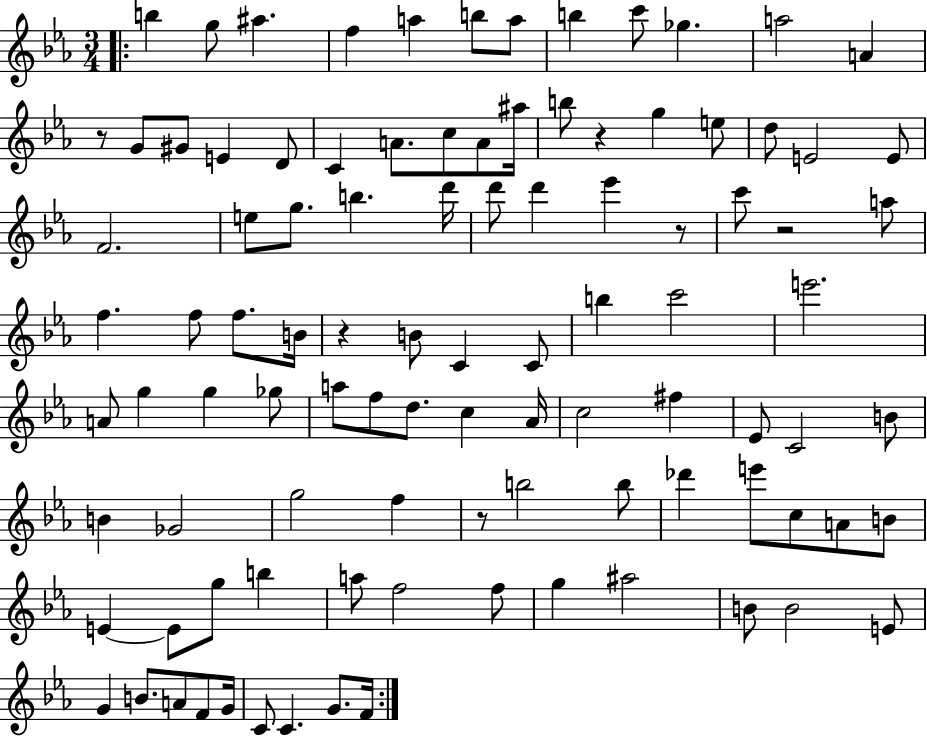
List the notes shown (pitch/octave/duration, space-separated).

B5/q G5/e A#5/q. F5/q A5/q B5/e A5/e B5/q C6/e Gb5/q. A5/h A4/q R/e G4/e G#4/e E4/q D4/e C4/q A4/e. C5/e A4/e A#5/s B5/e R/q G5/q E5/e D5/e E4/h E4/e F4/h. E5/e G5/e. B5/q. D6/s D6/e D6/q Eb6/q R/e C6/e R/h A5/e F5/q. F5/e F5/e. B4/s R/q B4/e C4/q C4/e B5/q C6/h E6/h. A4/e G5/q G5/q Gb5/e A5/e F5/e D5/e. C5/q Ab4/s C5/h F#5/q Eb4/e C4/h B4/e B4/q Gb4/h G5/h F5/q R/e B5/h B5/e Db6/q E6/e C5/e A4/e B4/e E4/q E4/e G5/e B5/q A5/e F5/h F5/e G5/q A#5/h B4/e B4/h E4/e G4/q B4/e. A4/e F4/e G4/s C4/e C4/q. G4/e. F4/s